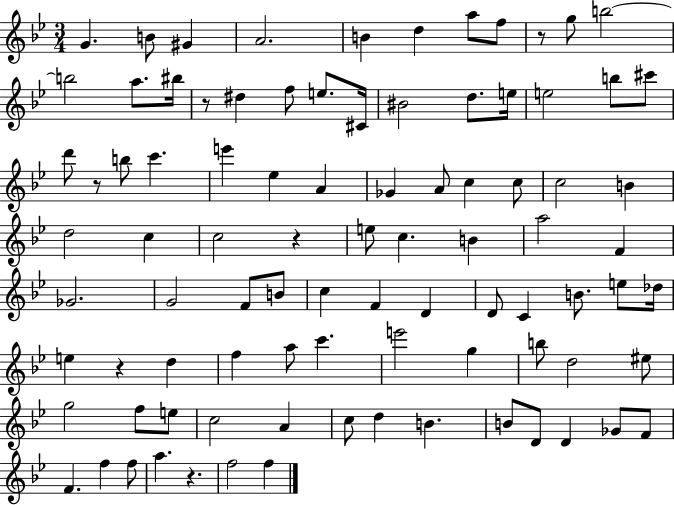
X:1
T:
M:3/4
L:1/8
K:Bb
G3 =B ^G2 | A6 | =B2 d2 a f | z g =b4- |
=b4 a3/2 ^b/2 | z ^d2 f =e3/2 ^C/2 | ^B4 d3/2 =e/2 | =e4 =b ^c' |
d' z =b c'3 | =e'2 _e2 A2 | _G2 A c2 c | c4 =B2 |
d4 c2 | c4 z2 | =e c3 =B2 | a4 F2 |
_G6 | G4 F =B | c2 F2 D2 | D C2 =B3/2 =e _d/2 |
=e2 z2 d2 | f2 a c'3 | =e'4 g2 | =b d4 ^e |
g4 f =e | c4 A2 | c d2 =B3 | =B D D2 _G F |
F3 f2 f | a3 z3 | f4 f2 |]